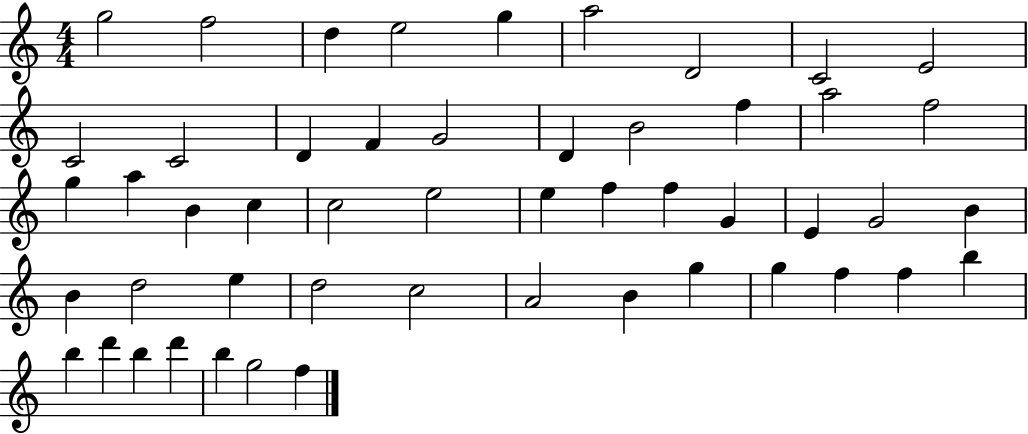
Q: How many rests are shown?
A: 0